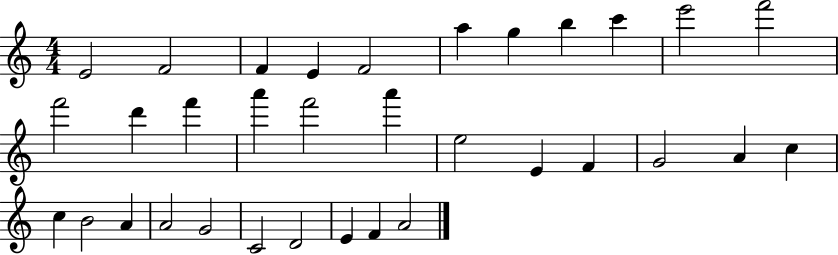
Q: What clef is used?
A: treble